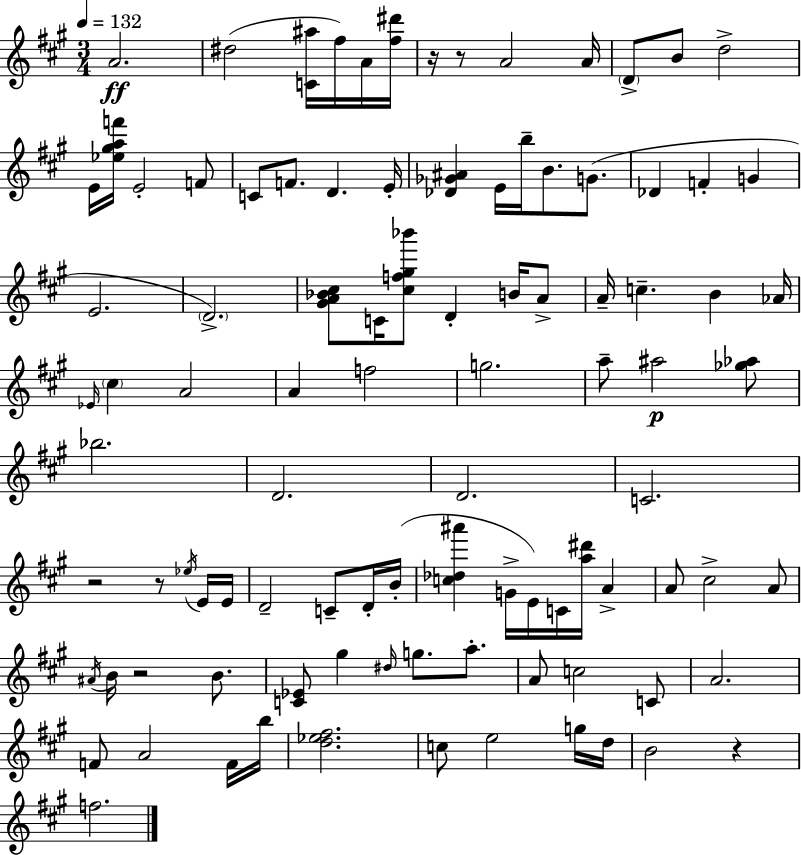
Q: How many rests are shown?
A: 6